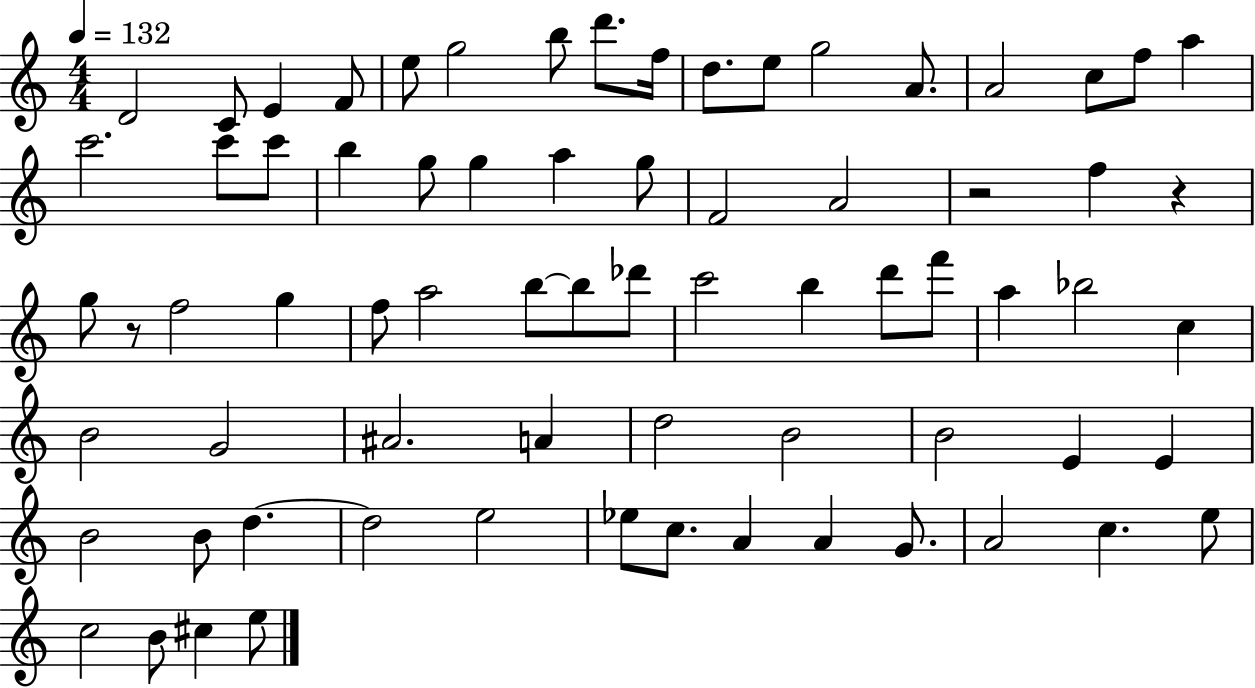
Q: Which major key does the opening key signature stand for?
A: C major